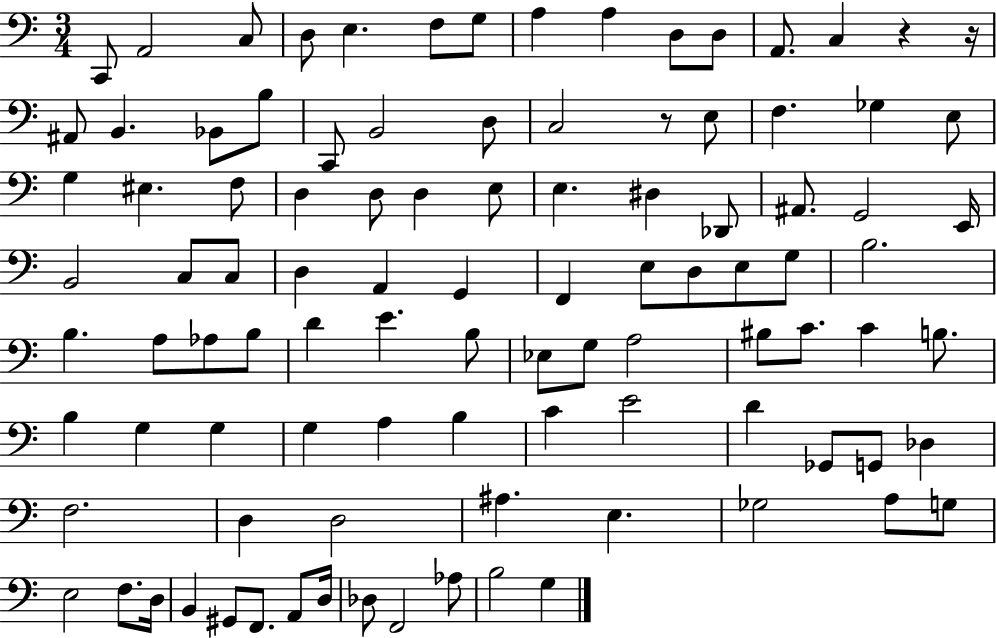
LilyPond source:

{
  \clef bass
  \numericTimeSignature
  \time 3/4
  \key c \major
  c,8 a,2 c8 | d8 e4. f8 g8 | a4 a4 d8 d8 | a,8. c4 r4 r16 | \break ais,8 b,4. bes,8 b8 | c,8 b,2 d8 | c2 r8 e8 | f4. ges4 e8 | \break g4 eis4. f8 | d4 d8 d4 e8 | e4. dis4 des,8 | ais,8. g,2 e,16 | \break b,2 c8 c8 | d4 a,4 g,4 | f,4 e8 d8 e8 g8 | b2. | \break b4. a8 aes8 b8 | d'4 e'4. b8 | ees8 g8 a2 | bis8 c'8. c'4 b8. | \break b4 g4 g4 | g4 a4 b4 | c'4 e'2 | d'4 ges,8 g,8 des4 | \break f2. | d4 d2 | ais4. e4. | ges2 a8 g8 | \break e2 f8. d16 | b,4 gis,8 f,8. a,8 d16 | des8 f,2 aes8 | b2 g4 | \break \bar "|."
}